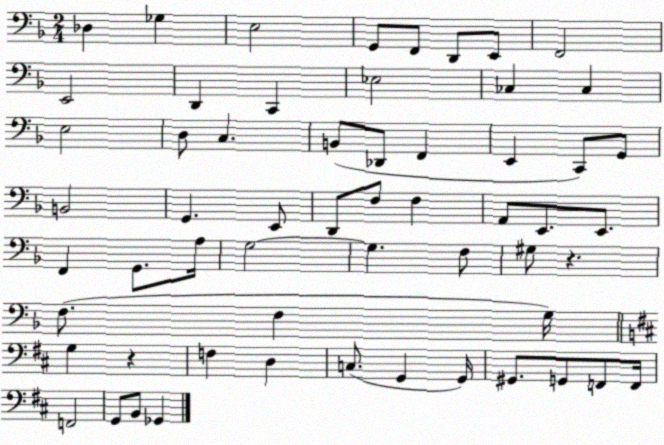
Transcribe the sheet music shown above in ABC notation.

X:1
T:
M:2/4
L:1/8
K:F clef=bass
_D,2 _G,2 | E,4 | G,, F,, D,, E,, | F,,4 |
E,,4 | D,,2 C,,2 | _E,4 | _C,2 _C,2 |
E,4 | D, C,3 | (=B,, _D,, F,,2 | E,,2 C,,) G,, |
=B,,4 | G,,3 E,, | D,, F, F,2 | A,, E,,3/2 E,,3/2 |
F,,2 G,,3/2 A,/2 | G,4- | G,3 F, | ^G, z3 |
(F,3/2 F,2 G,/2) ||
K:D clef=bass
G,2 z2 | =F,2 D,2 | (=C,3/2 G,,2 G,,/2) | ^G,,3/2 =G,, =F,, =F,,/2 |
=F,,4 | G,, B,, _G,,2 |]